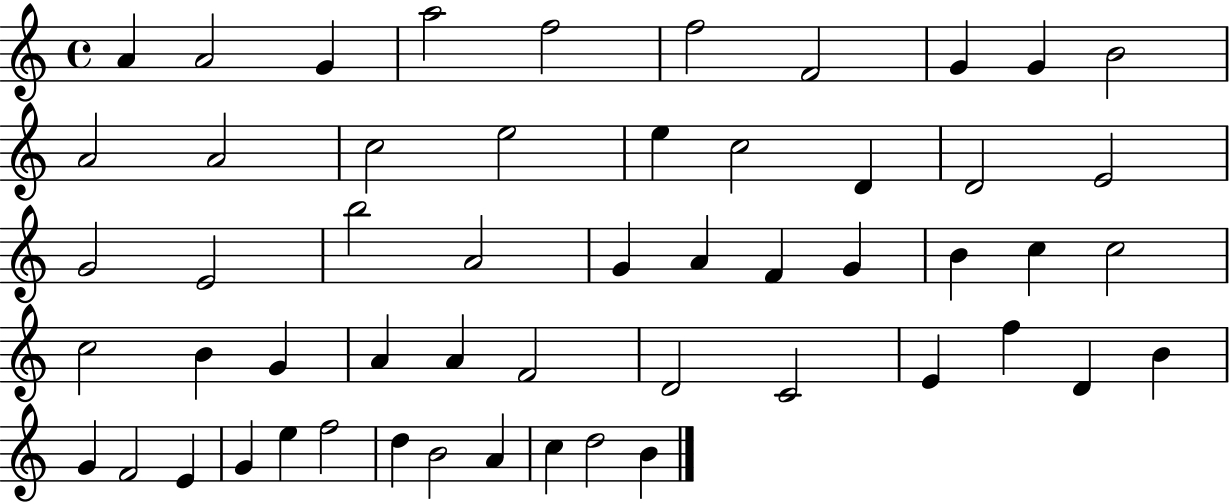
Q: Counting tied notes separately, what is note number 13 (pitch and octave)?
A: C5